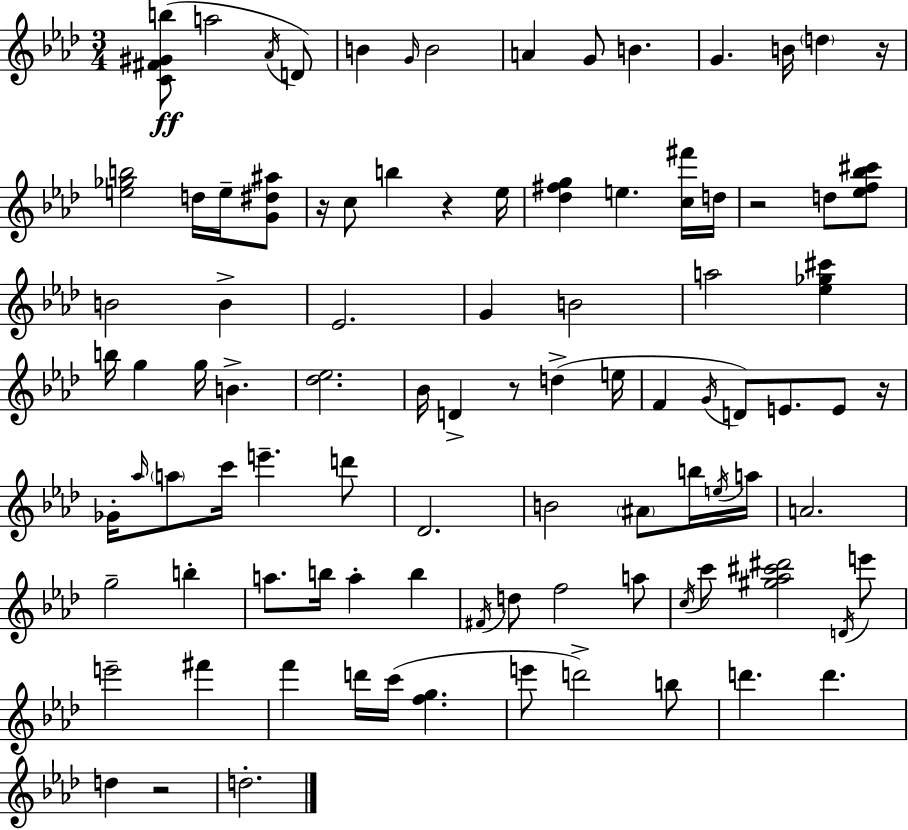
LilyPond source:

{
  \clef treble
  \numericTimeSignature
  \time 3/4
  \key f \minor
  <c' fis' gis' b''>8(\ff a''2 \acciaccatura { aes'16 }) d'8 | b'4 \grace { g'16 } b'2 | a'4 g'8 b'4. | g'4. b'16 \parenthesize d''4 r16 | \break <e'' ges'' b''>2 d''16 e''16-- <g' dis'' ais''>8 | r16 c''8 b''4 r4 ees''16 | <des'' fis'' g''>4 e''4. <c'' fis'''>16 d''16 | r2 d''8 <ees'' f'' bes'' cis'''>8 | \break b'2 b'4-> | ees'2. | g'4 b'2 | a''2 <ees'' ges'' cis'''>4 | \break b''16 g''4 g''16 b'4.-> | <des'' ees''>2. | bes'16 d'4-> r8 d''4->( e''16 | f'4 \acciaccatura { g'16 } d'8) e'8. e'8 r16 | \break ges'16-. \grace { aes''16 } \parenthesize a''8 c'''16 e'''4.-- d'''8 | des'2. | b'2 \parenthesize ais'8 b''16 \acciaccatura { e''16 } a''16 | a'2. | \break g''2-- b''4-. | a''8. b''16 a''4-. b''4 | \acciaccatura { fis'16 } d''8 f''2 a''8 | \acciaccatura { c''16 } c'''8 <gis'' aes'' cis''' dis'''>2 \acciaccatura { d'16 } e'''8 | \break e'''2-- fis'''4 | f'''4 d'''16 c'''16( <f'' g''>4. | e'''8 d'''2->) b''8 | d'''4. d'''4. | \break d''4 r2 | d''2.-. | \bar "|."
}